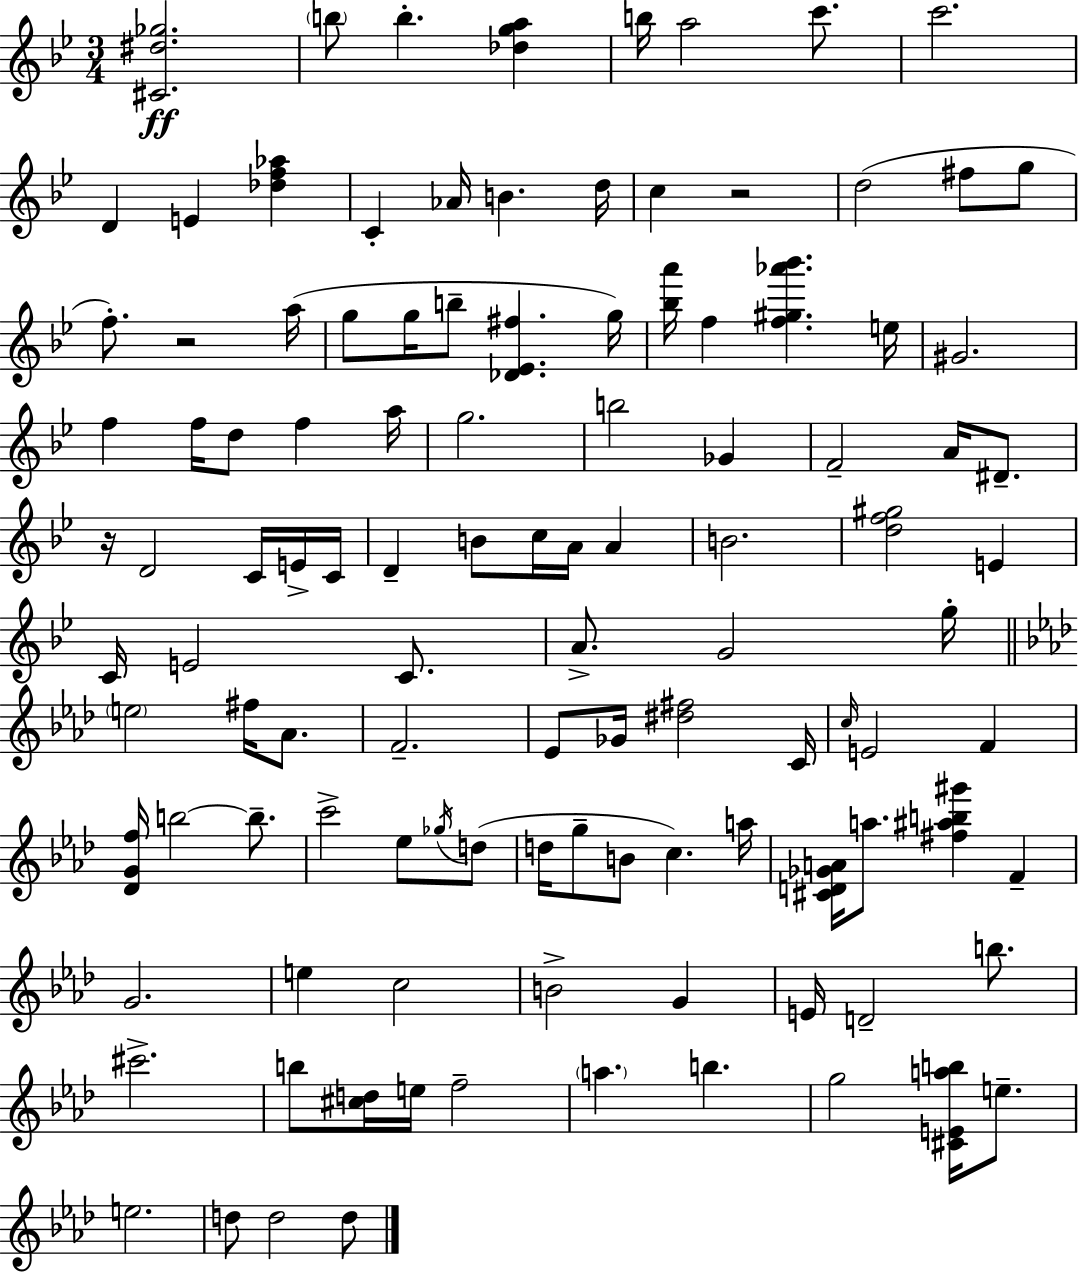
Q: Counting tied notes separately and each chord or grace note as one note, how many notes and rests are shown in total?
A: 112